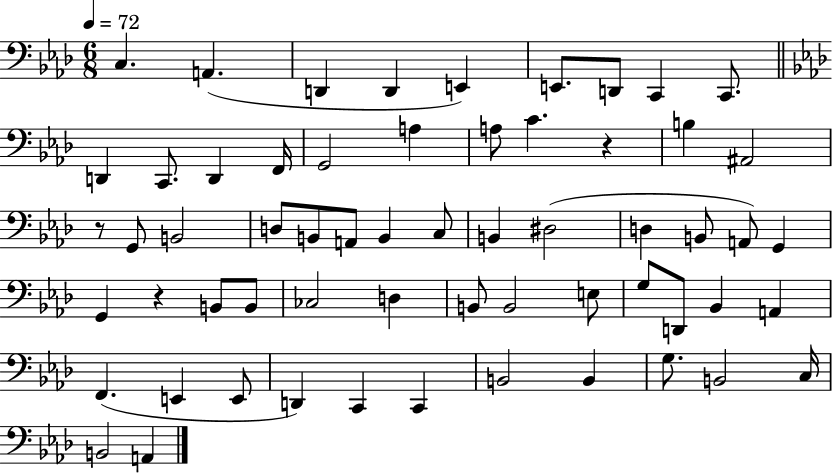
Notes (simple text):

C3/q. A2/q. D2/q D2/q E2/q E2/e. D2/e C2/q C2/e. D2/q C2/e. D2/q F2/s G2/h A3/q A3/e C4/q. R/q B3/q A#2/h R/e G2/e B2/h D3/e B2/e A2/e B2/q C3/e B2/q D#3/h D3/q B2/e A2/e G2/q G2/q R/q B2/e B2/e Cb3/h D3/q B2/e B2/h E3/e G3/e D2/e Bb2/q A2/q F2/q. E2/q E2/e D2/q C2/q C2/q B2/h B2/q G3/e. B2/h C3/s B2/h A2/q